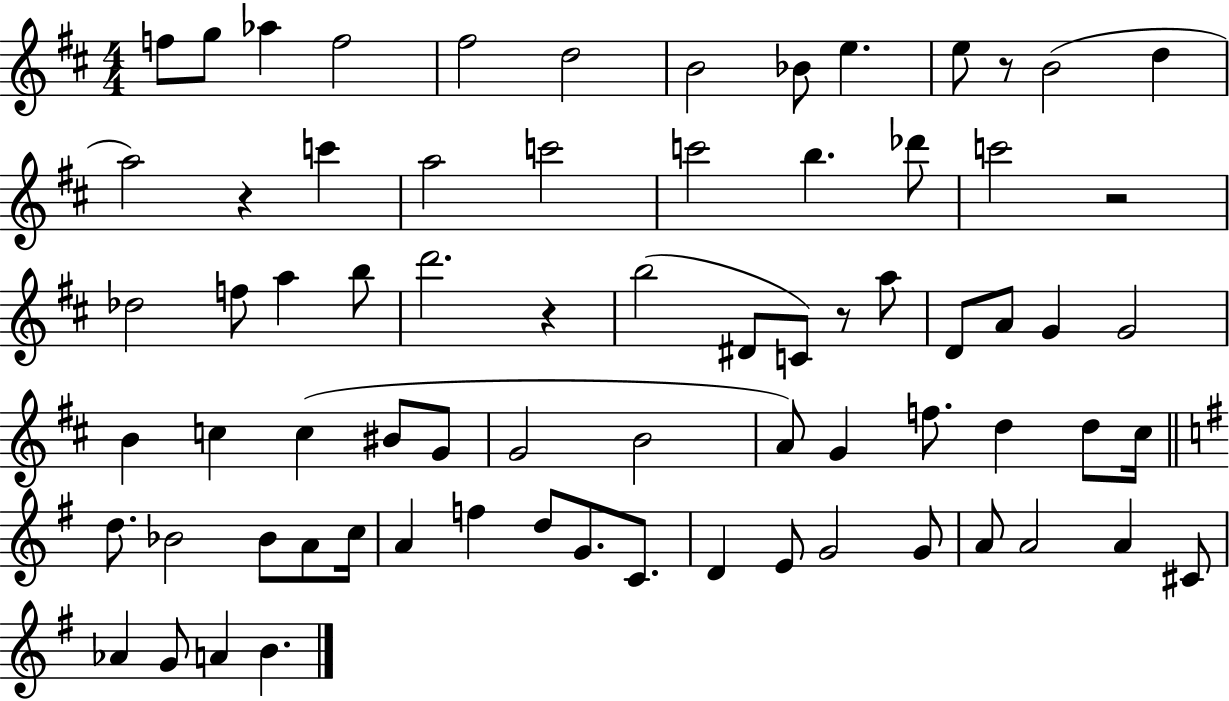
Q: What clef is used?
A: treble